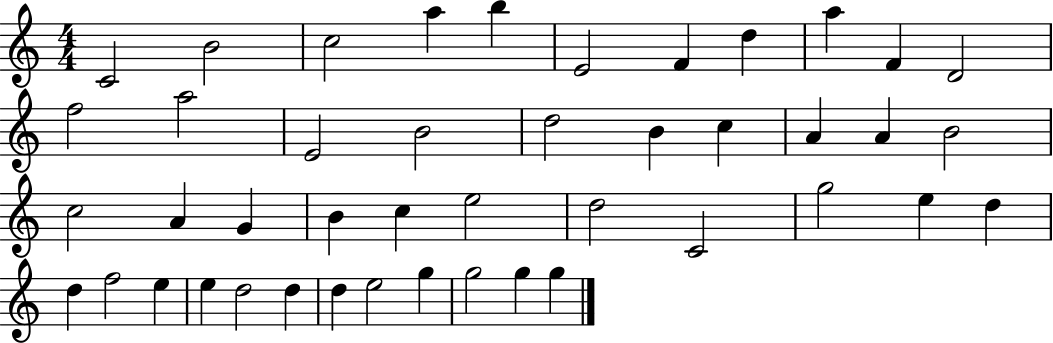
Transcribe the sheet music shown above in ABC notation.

X:1
T:
M:4/4
L:1/8
K:C
C4 B4 | c4 a2 b2 | E4 F2 d2 | a2 F2 D4 |
f4 a4 | E4 B4 | d4 B2 c2 | A2 A2 B4 |
c4 A2 G2 | B2 c2 e4 | d4 C4 | g4 e2 d2 |
d2 f4 e2 | e2 d4 d2 | d2 e4 g2 | g4 g2 g2 |]